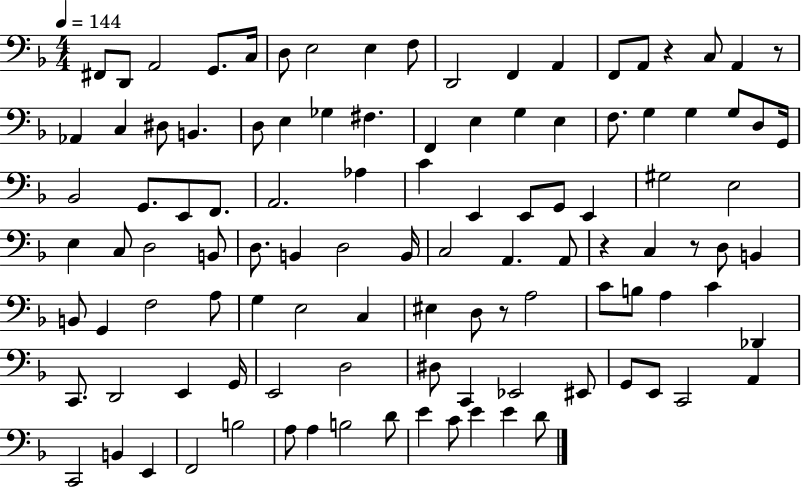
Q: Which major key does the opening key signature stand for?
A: F major